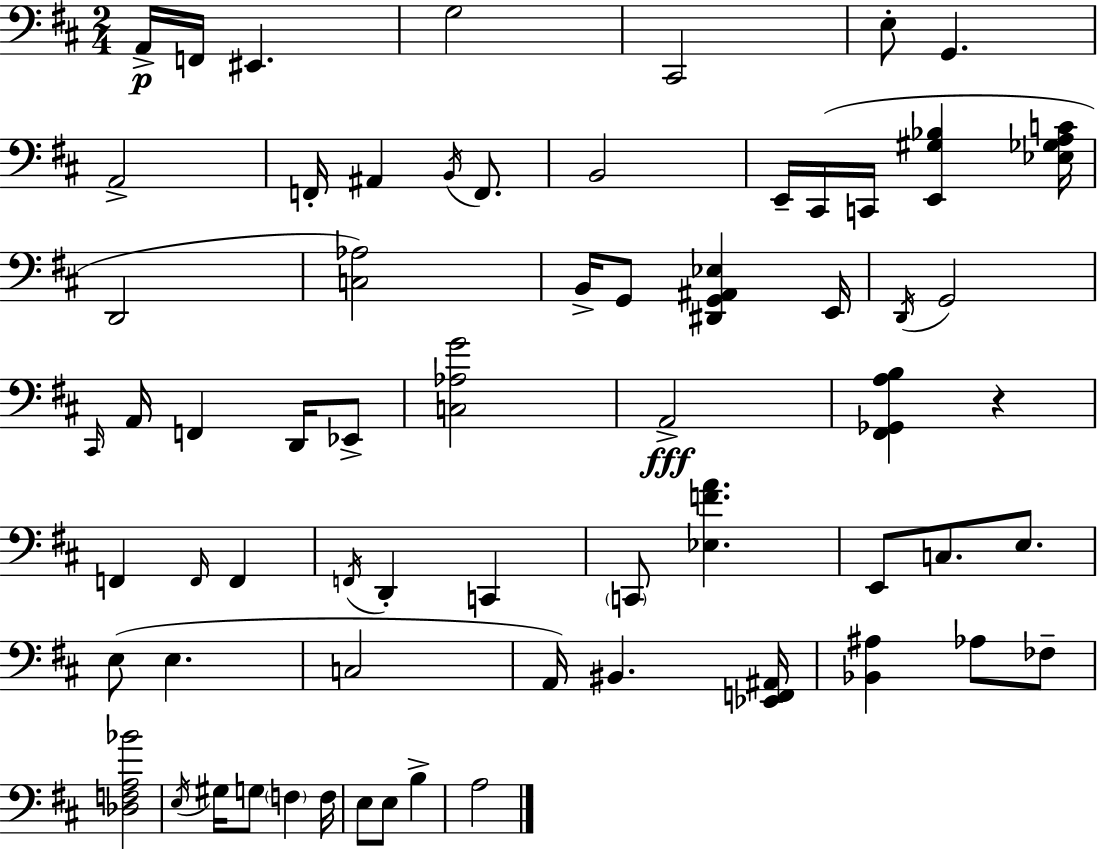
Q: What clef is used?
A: bass